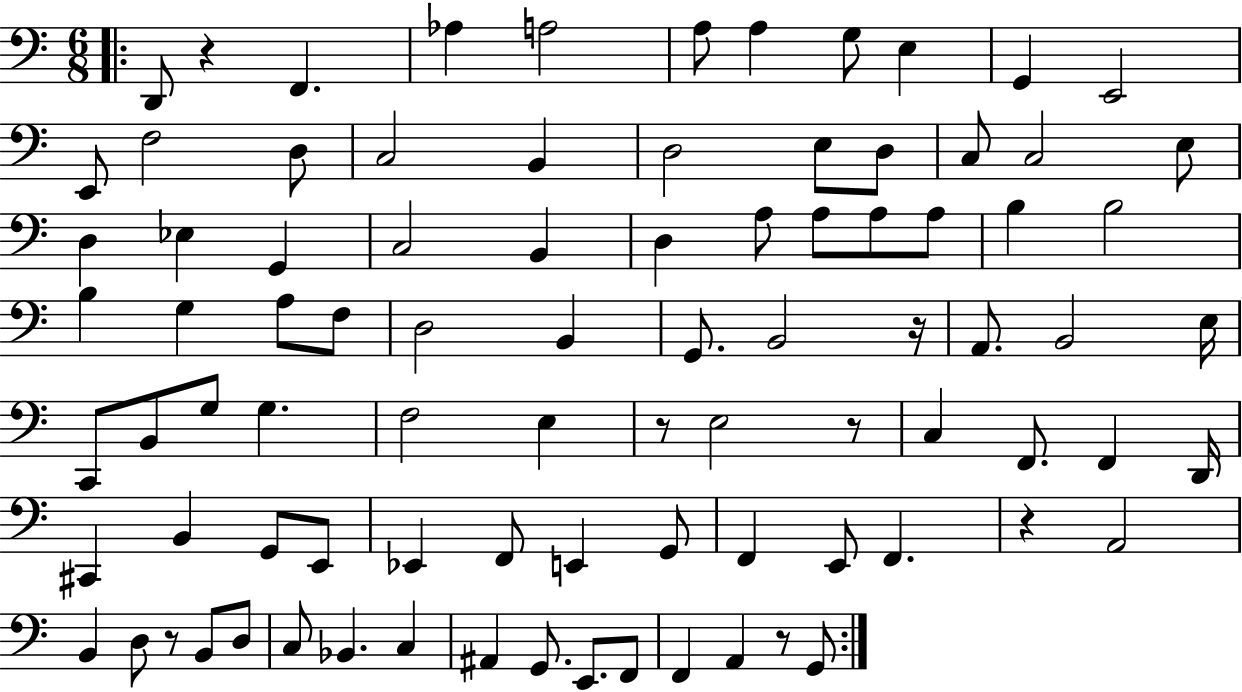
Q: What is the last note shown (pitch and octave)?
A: G2